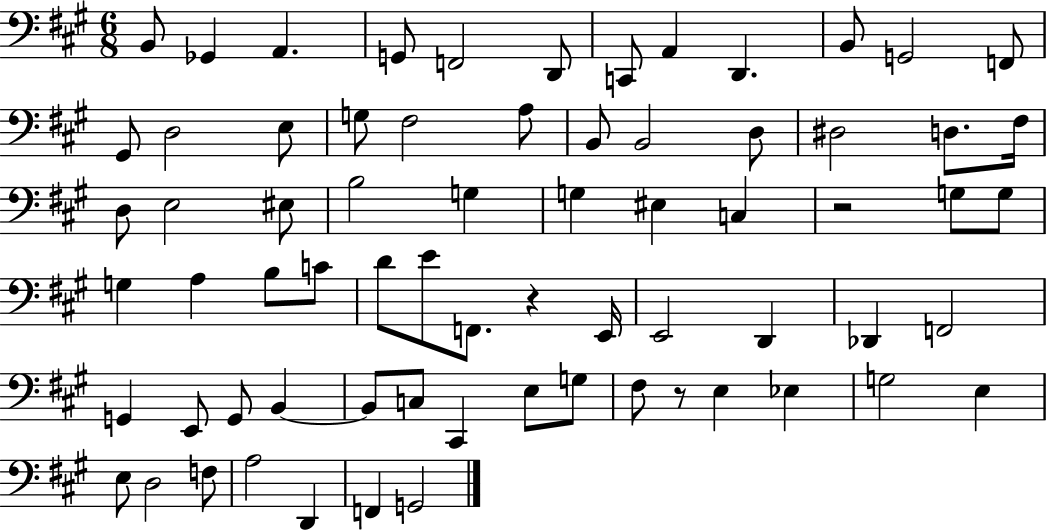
B2/e Gb2/q A2/q. G2/e F2/h D2/e C2/e A2/q D2/q. B2/e G2/h F2/e G#2/e D3/h E3/e G3/e F#3/h A3/e B2/e B2/h D3/e D#3/h D3/e. F#3/s D3/e E3/h E#3/e B3/h G3/q G3/q E#3/q C3/q R/h G3/e G3/e G3/q A3/q B3/e C4/e D4/e E4/e F2/e. R/q E2/s E2/h D2/q Db2/q F2/h G2/q E2/e G2/e B2/q B2/e C3/e C#2/q E3/e G3/e F#3/e R/e E3/q Eb3/q G3/h E3/q E3/e D3/h F3/e A3/h D2/q F2/q G2/h